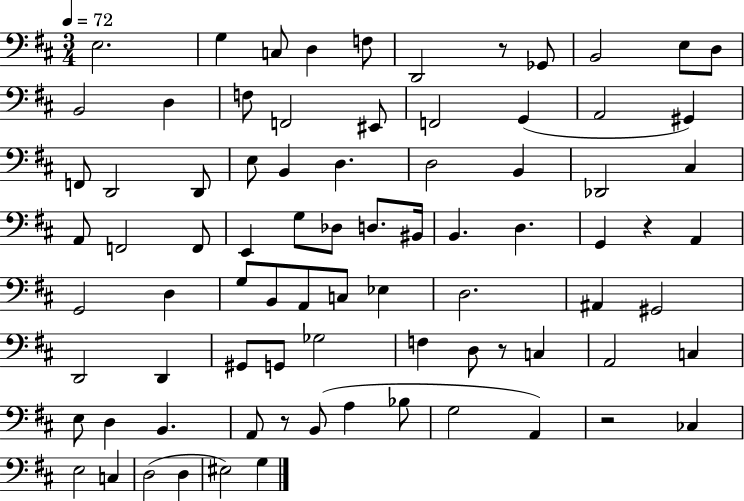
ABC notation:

X:1
T:
M:3/4
L:1/8
Q:1/4=72
K:D clef=bass
E,6 | G,2 =C, D,2 =F, | D,,4 z _G,, | B,,4 E, D, |
B,,4 D,2 | =F, =F,,4 ^E,, | =F,,4 (G,,2 | A,,4 ^G,,2) |
=F,, D,,4 D,, | E, B,,2 D,3 | D,4 B,,2 | _D,,4 C,2 |
A,, =F,,4 =F,, | E,,2 G, _D, =D,3/2 ^B,,/2 | B,,3 D,3 | G,,2 z2 A,,2 |
G,,4 D,2 | G, B,, A,, =C, _E,2 | D,6 | ^A,,2 ^G,,4 |
D,,4 D,,2 | ^G,, =G,, _G,4 | =F,2 D, z =C,2 | A,,4 =C,2 |
E, D,2 B,,3 | A,, z (B,, A,2 _B, | G,4 A,,2) | z4 _C,2 |
E,4 =C,2 | (D,4 D,2 | ^E,4) G,2 |]